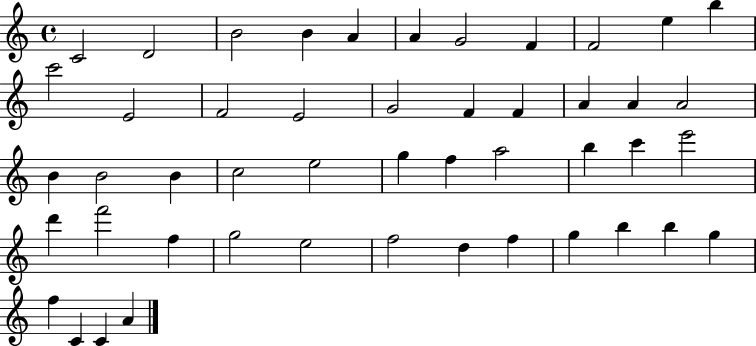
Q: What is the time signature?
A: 4/4